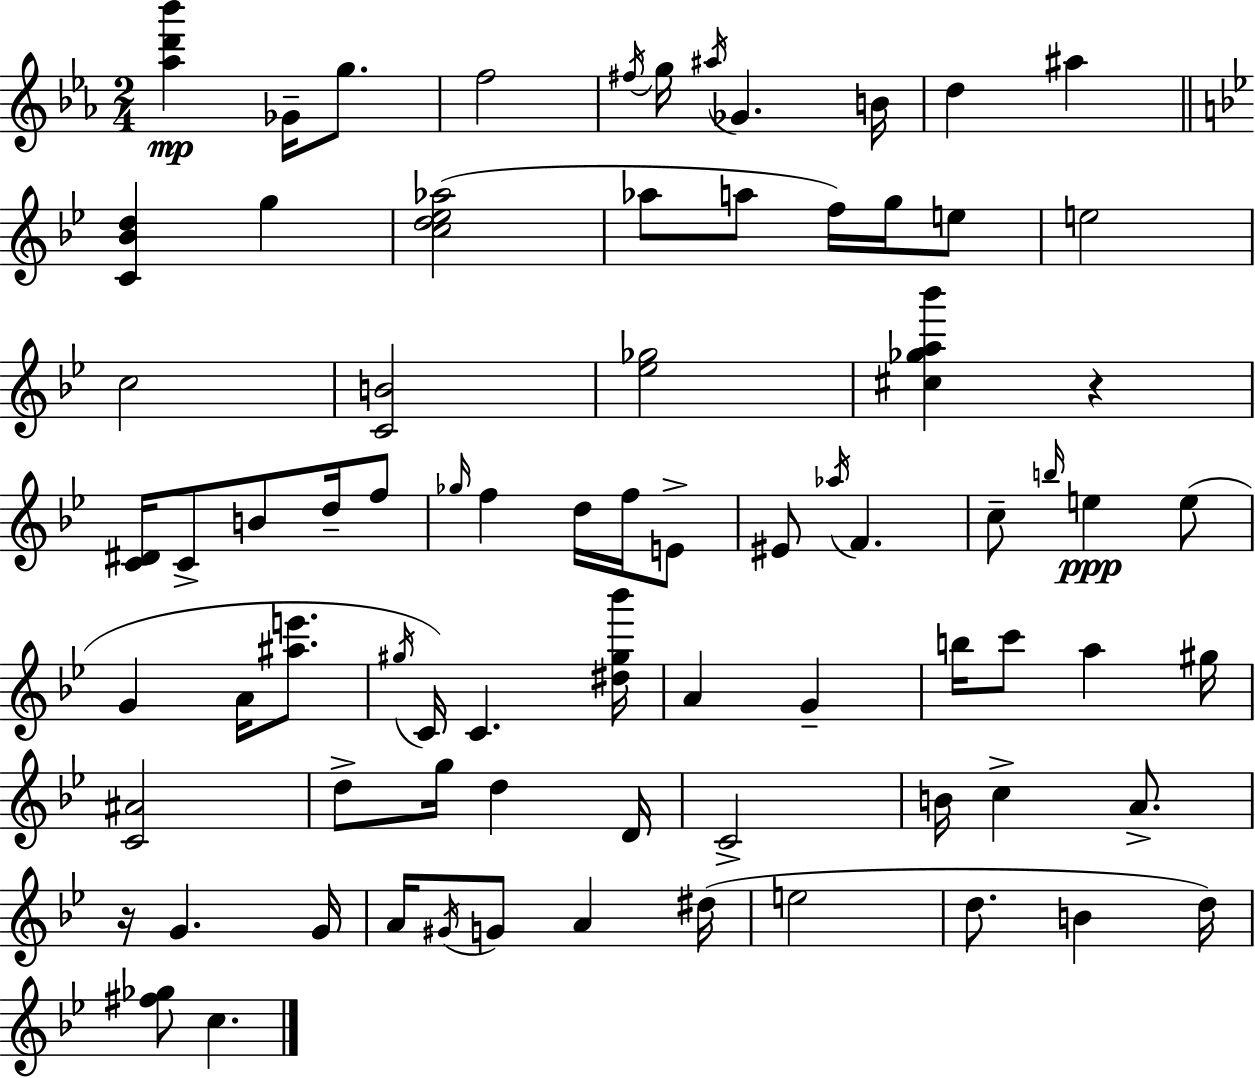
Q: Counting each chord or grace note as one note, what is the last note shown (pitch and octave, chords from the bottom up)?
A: C5